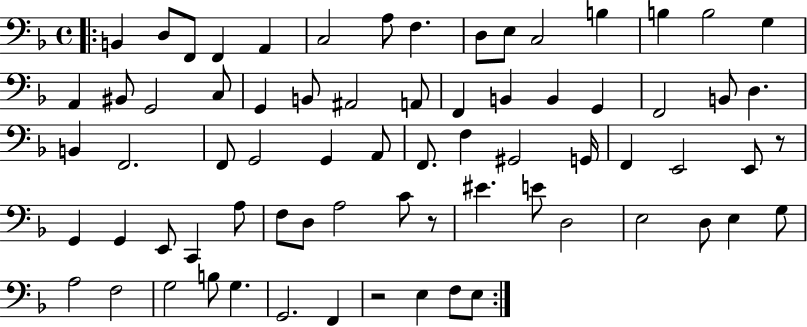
B2/q D3/e F2/e F2/q A2/q C3/h A3/e F3/q. D3/e E3/e C3/h B3/q B3/q B3/h G3/q A2/q B#2/e G2/h C3/e G2/q B2/e A#2/h A2/e F2/q B2/q B2/q G2/q F2/h B2/e D3/q. B2/q F2/h. F2/e G2/h G2/q A2/e F2/e. F3/q G#2/h G2/s F2/q E2/h E2/e R/e G2/q G2/q E2/e C2/q A3/e F3/e D3/e A3/h C4/e R/e E#4/q. E4/e D3/h E3/h D3/e E3/q G3/e A3/h F3/h G3/h B3/e G3/q. G2/h. F2/q R/h E3/q F3/e E3/e